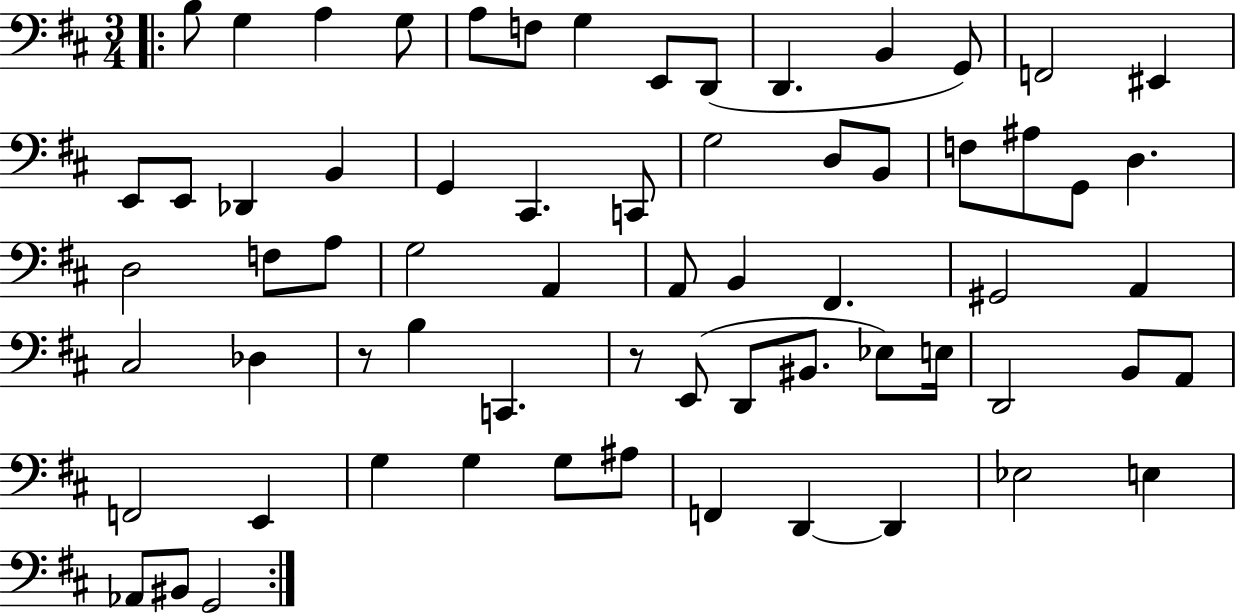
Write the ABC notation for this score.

X:1
T:
M:3/4
L:1/8
K:D clef=bass
|: B, G,2 A,2 G, | A, =F, G,2 E,, (D,, | D,,3 B,,2 G,,) | =F,,4 ^E,,2 |
E,, E,, _D,,2 B,,2 | G,,2 C,,3 =C,, | G,4 D, B,, | =F, ^A, G,, D,3 |
D,4 =F, A, | G,4 A,,2 | A,, B,,2 F,,3 | ^G,,4 A,,2 |
C,4 _D,2 | z B,2 =C,,3 | z (E,, D,, ^B,,3/2 _E,) =E,/2 | D,,4 B,, A,, |
=F,,4 E,,2 | G,2 G,2 G, ^A, | =F,,2 D,,2- D,,2 | _E,4 =E,2 |
_A,, ^B,, G,,4 :|